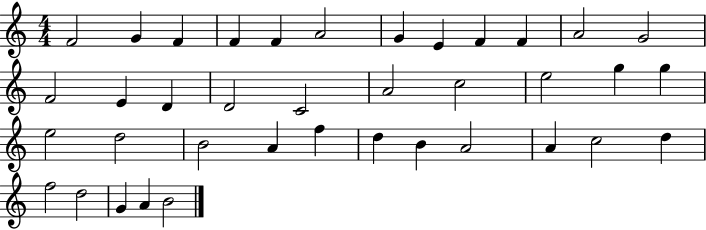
{
  \clef treble
  \numericTimeSignature
  \time 4/4
  \key c \major
  f'2 g'4 f'4 | f'4 f'4 a'2 | g'4 e'4 f'4 f'4 | a'2 g'2 | \break f'2 e'4 d'4 | d'2 c'2 | a'2 c''2 | e''2 g''4 g''4 | \break e''2 d''2 | b'2 a'4 f''4 | d''4 b'4 a'2 | a'4 c''2 d''4 | \break f''2 d''2 | g'4 a'4 b'2 | \bar "|."
}